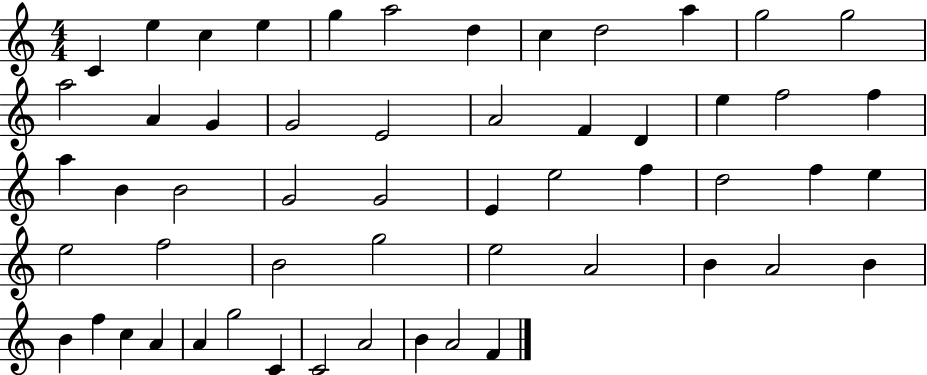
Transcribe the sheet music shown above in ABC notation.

X:1
T:
M:4/4
L:1/8
K:C
C2 e2 c2 e2 | g2 a4 d2 | c2 d4 a2 | g4 g4 |
a4 A2 G2 | G4 E4 | A4 F2 D2 | e2 f4 f2 |
a2 B2 B4 | G4 G4 | E2 e4 f2 | d4 f2 e2 |
e4 f4 | B4 g4 | e4 A4 | B2 A4 B2 |
B2 f2 c2 A2 | A2 g4 C2 | C4 A4 | B2 A4 F2 |]